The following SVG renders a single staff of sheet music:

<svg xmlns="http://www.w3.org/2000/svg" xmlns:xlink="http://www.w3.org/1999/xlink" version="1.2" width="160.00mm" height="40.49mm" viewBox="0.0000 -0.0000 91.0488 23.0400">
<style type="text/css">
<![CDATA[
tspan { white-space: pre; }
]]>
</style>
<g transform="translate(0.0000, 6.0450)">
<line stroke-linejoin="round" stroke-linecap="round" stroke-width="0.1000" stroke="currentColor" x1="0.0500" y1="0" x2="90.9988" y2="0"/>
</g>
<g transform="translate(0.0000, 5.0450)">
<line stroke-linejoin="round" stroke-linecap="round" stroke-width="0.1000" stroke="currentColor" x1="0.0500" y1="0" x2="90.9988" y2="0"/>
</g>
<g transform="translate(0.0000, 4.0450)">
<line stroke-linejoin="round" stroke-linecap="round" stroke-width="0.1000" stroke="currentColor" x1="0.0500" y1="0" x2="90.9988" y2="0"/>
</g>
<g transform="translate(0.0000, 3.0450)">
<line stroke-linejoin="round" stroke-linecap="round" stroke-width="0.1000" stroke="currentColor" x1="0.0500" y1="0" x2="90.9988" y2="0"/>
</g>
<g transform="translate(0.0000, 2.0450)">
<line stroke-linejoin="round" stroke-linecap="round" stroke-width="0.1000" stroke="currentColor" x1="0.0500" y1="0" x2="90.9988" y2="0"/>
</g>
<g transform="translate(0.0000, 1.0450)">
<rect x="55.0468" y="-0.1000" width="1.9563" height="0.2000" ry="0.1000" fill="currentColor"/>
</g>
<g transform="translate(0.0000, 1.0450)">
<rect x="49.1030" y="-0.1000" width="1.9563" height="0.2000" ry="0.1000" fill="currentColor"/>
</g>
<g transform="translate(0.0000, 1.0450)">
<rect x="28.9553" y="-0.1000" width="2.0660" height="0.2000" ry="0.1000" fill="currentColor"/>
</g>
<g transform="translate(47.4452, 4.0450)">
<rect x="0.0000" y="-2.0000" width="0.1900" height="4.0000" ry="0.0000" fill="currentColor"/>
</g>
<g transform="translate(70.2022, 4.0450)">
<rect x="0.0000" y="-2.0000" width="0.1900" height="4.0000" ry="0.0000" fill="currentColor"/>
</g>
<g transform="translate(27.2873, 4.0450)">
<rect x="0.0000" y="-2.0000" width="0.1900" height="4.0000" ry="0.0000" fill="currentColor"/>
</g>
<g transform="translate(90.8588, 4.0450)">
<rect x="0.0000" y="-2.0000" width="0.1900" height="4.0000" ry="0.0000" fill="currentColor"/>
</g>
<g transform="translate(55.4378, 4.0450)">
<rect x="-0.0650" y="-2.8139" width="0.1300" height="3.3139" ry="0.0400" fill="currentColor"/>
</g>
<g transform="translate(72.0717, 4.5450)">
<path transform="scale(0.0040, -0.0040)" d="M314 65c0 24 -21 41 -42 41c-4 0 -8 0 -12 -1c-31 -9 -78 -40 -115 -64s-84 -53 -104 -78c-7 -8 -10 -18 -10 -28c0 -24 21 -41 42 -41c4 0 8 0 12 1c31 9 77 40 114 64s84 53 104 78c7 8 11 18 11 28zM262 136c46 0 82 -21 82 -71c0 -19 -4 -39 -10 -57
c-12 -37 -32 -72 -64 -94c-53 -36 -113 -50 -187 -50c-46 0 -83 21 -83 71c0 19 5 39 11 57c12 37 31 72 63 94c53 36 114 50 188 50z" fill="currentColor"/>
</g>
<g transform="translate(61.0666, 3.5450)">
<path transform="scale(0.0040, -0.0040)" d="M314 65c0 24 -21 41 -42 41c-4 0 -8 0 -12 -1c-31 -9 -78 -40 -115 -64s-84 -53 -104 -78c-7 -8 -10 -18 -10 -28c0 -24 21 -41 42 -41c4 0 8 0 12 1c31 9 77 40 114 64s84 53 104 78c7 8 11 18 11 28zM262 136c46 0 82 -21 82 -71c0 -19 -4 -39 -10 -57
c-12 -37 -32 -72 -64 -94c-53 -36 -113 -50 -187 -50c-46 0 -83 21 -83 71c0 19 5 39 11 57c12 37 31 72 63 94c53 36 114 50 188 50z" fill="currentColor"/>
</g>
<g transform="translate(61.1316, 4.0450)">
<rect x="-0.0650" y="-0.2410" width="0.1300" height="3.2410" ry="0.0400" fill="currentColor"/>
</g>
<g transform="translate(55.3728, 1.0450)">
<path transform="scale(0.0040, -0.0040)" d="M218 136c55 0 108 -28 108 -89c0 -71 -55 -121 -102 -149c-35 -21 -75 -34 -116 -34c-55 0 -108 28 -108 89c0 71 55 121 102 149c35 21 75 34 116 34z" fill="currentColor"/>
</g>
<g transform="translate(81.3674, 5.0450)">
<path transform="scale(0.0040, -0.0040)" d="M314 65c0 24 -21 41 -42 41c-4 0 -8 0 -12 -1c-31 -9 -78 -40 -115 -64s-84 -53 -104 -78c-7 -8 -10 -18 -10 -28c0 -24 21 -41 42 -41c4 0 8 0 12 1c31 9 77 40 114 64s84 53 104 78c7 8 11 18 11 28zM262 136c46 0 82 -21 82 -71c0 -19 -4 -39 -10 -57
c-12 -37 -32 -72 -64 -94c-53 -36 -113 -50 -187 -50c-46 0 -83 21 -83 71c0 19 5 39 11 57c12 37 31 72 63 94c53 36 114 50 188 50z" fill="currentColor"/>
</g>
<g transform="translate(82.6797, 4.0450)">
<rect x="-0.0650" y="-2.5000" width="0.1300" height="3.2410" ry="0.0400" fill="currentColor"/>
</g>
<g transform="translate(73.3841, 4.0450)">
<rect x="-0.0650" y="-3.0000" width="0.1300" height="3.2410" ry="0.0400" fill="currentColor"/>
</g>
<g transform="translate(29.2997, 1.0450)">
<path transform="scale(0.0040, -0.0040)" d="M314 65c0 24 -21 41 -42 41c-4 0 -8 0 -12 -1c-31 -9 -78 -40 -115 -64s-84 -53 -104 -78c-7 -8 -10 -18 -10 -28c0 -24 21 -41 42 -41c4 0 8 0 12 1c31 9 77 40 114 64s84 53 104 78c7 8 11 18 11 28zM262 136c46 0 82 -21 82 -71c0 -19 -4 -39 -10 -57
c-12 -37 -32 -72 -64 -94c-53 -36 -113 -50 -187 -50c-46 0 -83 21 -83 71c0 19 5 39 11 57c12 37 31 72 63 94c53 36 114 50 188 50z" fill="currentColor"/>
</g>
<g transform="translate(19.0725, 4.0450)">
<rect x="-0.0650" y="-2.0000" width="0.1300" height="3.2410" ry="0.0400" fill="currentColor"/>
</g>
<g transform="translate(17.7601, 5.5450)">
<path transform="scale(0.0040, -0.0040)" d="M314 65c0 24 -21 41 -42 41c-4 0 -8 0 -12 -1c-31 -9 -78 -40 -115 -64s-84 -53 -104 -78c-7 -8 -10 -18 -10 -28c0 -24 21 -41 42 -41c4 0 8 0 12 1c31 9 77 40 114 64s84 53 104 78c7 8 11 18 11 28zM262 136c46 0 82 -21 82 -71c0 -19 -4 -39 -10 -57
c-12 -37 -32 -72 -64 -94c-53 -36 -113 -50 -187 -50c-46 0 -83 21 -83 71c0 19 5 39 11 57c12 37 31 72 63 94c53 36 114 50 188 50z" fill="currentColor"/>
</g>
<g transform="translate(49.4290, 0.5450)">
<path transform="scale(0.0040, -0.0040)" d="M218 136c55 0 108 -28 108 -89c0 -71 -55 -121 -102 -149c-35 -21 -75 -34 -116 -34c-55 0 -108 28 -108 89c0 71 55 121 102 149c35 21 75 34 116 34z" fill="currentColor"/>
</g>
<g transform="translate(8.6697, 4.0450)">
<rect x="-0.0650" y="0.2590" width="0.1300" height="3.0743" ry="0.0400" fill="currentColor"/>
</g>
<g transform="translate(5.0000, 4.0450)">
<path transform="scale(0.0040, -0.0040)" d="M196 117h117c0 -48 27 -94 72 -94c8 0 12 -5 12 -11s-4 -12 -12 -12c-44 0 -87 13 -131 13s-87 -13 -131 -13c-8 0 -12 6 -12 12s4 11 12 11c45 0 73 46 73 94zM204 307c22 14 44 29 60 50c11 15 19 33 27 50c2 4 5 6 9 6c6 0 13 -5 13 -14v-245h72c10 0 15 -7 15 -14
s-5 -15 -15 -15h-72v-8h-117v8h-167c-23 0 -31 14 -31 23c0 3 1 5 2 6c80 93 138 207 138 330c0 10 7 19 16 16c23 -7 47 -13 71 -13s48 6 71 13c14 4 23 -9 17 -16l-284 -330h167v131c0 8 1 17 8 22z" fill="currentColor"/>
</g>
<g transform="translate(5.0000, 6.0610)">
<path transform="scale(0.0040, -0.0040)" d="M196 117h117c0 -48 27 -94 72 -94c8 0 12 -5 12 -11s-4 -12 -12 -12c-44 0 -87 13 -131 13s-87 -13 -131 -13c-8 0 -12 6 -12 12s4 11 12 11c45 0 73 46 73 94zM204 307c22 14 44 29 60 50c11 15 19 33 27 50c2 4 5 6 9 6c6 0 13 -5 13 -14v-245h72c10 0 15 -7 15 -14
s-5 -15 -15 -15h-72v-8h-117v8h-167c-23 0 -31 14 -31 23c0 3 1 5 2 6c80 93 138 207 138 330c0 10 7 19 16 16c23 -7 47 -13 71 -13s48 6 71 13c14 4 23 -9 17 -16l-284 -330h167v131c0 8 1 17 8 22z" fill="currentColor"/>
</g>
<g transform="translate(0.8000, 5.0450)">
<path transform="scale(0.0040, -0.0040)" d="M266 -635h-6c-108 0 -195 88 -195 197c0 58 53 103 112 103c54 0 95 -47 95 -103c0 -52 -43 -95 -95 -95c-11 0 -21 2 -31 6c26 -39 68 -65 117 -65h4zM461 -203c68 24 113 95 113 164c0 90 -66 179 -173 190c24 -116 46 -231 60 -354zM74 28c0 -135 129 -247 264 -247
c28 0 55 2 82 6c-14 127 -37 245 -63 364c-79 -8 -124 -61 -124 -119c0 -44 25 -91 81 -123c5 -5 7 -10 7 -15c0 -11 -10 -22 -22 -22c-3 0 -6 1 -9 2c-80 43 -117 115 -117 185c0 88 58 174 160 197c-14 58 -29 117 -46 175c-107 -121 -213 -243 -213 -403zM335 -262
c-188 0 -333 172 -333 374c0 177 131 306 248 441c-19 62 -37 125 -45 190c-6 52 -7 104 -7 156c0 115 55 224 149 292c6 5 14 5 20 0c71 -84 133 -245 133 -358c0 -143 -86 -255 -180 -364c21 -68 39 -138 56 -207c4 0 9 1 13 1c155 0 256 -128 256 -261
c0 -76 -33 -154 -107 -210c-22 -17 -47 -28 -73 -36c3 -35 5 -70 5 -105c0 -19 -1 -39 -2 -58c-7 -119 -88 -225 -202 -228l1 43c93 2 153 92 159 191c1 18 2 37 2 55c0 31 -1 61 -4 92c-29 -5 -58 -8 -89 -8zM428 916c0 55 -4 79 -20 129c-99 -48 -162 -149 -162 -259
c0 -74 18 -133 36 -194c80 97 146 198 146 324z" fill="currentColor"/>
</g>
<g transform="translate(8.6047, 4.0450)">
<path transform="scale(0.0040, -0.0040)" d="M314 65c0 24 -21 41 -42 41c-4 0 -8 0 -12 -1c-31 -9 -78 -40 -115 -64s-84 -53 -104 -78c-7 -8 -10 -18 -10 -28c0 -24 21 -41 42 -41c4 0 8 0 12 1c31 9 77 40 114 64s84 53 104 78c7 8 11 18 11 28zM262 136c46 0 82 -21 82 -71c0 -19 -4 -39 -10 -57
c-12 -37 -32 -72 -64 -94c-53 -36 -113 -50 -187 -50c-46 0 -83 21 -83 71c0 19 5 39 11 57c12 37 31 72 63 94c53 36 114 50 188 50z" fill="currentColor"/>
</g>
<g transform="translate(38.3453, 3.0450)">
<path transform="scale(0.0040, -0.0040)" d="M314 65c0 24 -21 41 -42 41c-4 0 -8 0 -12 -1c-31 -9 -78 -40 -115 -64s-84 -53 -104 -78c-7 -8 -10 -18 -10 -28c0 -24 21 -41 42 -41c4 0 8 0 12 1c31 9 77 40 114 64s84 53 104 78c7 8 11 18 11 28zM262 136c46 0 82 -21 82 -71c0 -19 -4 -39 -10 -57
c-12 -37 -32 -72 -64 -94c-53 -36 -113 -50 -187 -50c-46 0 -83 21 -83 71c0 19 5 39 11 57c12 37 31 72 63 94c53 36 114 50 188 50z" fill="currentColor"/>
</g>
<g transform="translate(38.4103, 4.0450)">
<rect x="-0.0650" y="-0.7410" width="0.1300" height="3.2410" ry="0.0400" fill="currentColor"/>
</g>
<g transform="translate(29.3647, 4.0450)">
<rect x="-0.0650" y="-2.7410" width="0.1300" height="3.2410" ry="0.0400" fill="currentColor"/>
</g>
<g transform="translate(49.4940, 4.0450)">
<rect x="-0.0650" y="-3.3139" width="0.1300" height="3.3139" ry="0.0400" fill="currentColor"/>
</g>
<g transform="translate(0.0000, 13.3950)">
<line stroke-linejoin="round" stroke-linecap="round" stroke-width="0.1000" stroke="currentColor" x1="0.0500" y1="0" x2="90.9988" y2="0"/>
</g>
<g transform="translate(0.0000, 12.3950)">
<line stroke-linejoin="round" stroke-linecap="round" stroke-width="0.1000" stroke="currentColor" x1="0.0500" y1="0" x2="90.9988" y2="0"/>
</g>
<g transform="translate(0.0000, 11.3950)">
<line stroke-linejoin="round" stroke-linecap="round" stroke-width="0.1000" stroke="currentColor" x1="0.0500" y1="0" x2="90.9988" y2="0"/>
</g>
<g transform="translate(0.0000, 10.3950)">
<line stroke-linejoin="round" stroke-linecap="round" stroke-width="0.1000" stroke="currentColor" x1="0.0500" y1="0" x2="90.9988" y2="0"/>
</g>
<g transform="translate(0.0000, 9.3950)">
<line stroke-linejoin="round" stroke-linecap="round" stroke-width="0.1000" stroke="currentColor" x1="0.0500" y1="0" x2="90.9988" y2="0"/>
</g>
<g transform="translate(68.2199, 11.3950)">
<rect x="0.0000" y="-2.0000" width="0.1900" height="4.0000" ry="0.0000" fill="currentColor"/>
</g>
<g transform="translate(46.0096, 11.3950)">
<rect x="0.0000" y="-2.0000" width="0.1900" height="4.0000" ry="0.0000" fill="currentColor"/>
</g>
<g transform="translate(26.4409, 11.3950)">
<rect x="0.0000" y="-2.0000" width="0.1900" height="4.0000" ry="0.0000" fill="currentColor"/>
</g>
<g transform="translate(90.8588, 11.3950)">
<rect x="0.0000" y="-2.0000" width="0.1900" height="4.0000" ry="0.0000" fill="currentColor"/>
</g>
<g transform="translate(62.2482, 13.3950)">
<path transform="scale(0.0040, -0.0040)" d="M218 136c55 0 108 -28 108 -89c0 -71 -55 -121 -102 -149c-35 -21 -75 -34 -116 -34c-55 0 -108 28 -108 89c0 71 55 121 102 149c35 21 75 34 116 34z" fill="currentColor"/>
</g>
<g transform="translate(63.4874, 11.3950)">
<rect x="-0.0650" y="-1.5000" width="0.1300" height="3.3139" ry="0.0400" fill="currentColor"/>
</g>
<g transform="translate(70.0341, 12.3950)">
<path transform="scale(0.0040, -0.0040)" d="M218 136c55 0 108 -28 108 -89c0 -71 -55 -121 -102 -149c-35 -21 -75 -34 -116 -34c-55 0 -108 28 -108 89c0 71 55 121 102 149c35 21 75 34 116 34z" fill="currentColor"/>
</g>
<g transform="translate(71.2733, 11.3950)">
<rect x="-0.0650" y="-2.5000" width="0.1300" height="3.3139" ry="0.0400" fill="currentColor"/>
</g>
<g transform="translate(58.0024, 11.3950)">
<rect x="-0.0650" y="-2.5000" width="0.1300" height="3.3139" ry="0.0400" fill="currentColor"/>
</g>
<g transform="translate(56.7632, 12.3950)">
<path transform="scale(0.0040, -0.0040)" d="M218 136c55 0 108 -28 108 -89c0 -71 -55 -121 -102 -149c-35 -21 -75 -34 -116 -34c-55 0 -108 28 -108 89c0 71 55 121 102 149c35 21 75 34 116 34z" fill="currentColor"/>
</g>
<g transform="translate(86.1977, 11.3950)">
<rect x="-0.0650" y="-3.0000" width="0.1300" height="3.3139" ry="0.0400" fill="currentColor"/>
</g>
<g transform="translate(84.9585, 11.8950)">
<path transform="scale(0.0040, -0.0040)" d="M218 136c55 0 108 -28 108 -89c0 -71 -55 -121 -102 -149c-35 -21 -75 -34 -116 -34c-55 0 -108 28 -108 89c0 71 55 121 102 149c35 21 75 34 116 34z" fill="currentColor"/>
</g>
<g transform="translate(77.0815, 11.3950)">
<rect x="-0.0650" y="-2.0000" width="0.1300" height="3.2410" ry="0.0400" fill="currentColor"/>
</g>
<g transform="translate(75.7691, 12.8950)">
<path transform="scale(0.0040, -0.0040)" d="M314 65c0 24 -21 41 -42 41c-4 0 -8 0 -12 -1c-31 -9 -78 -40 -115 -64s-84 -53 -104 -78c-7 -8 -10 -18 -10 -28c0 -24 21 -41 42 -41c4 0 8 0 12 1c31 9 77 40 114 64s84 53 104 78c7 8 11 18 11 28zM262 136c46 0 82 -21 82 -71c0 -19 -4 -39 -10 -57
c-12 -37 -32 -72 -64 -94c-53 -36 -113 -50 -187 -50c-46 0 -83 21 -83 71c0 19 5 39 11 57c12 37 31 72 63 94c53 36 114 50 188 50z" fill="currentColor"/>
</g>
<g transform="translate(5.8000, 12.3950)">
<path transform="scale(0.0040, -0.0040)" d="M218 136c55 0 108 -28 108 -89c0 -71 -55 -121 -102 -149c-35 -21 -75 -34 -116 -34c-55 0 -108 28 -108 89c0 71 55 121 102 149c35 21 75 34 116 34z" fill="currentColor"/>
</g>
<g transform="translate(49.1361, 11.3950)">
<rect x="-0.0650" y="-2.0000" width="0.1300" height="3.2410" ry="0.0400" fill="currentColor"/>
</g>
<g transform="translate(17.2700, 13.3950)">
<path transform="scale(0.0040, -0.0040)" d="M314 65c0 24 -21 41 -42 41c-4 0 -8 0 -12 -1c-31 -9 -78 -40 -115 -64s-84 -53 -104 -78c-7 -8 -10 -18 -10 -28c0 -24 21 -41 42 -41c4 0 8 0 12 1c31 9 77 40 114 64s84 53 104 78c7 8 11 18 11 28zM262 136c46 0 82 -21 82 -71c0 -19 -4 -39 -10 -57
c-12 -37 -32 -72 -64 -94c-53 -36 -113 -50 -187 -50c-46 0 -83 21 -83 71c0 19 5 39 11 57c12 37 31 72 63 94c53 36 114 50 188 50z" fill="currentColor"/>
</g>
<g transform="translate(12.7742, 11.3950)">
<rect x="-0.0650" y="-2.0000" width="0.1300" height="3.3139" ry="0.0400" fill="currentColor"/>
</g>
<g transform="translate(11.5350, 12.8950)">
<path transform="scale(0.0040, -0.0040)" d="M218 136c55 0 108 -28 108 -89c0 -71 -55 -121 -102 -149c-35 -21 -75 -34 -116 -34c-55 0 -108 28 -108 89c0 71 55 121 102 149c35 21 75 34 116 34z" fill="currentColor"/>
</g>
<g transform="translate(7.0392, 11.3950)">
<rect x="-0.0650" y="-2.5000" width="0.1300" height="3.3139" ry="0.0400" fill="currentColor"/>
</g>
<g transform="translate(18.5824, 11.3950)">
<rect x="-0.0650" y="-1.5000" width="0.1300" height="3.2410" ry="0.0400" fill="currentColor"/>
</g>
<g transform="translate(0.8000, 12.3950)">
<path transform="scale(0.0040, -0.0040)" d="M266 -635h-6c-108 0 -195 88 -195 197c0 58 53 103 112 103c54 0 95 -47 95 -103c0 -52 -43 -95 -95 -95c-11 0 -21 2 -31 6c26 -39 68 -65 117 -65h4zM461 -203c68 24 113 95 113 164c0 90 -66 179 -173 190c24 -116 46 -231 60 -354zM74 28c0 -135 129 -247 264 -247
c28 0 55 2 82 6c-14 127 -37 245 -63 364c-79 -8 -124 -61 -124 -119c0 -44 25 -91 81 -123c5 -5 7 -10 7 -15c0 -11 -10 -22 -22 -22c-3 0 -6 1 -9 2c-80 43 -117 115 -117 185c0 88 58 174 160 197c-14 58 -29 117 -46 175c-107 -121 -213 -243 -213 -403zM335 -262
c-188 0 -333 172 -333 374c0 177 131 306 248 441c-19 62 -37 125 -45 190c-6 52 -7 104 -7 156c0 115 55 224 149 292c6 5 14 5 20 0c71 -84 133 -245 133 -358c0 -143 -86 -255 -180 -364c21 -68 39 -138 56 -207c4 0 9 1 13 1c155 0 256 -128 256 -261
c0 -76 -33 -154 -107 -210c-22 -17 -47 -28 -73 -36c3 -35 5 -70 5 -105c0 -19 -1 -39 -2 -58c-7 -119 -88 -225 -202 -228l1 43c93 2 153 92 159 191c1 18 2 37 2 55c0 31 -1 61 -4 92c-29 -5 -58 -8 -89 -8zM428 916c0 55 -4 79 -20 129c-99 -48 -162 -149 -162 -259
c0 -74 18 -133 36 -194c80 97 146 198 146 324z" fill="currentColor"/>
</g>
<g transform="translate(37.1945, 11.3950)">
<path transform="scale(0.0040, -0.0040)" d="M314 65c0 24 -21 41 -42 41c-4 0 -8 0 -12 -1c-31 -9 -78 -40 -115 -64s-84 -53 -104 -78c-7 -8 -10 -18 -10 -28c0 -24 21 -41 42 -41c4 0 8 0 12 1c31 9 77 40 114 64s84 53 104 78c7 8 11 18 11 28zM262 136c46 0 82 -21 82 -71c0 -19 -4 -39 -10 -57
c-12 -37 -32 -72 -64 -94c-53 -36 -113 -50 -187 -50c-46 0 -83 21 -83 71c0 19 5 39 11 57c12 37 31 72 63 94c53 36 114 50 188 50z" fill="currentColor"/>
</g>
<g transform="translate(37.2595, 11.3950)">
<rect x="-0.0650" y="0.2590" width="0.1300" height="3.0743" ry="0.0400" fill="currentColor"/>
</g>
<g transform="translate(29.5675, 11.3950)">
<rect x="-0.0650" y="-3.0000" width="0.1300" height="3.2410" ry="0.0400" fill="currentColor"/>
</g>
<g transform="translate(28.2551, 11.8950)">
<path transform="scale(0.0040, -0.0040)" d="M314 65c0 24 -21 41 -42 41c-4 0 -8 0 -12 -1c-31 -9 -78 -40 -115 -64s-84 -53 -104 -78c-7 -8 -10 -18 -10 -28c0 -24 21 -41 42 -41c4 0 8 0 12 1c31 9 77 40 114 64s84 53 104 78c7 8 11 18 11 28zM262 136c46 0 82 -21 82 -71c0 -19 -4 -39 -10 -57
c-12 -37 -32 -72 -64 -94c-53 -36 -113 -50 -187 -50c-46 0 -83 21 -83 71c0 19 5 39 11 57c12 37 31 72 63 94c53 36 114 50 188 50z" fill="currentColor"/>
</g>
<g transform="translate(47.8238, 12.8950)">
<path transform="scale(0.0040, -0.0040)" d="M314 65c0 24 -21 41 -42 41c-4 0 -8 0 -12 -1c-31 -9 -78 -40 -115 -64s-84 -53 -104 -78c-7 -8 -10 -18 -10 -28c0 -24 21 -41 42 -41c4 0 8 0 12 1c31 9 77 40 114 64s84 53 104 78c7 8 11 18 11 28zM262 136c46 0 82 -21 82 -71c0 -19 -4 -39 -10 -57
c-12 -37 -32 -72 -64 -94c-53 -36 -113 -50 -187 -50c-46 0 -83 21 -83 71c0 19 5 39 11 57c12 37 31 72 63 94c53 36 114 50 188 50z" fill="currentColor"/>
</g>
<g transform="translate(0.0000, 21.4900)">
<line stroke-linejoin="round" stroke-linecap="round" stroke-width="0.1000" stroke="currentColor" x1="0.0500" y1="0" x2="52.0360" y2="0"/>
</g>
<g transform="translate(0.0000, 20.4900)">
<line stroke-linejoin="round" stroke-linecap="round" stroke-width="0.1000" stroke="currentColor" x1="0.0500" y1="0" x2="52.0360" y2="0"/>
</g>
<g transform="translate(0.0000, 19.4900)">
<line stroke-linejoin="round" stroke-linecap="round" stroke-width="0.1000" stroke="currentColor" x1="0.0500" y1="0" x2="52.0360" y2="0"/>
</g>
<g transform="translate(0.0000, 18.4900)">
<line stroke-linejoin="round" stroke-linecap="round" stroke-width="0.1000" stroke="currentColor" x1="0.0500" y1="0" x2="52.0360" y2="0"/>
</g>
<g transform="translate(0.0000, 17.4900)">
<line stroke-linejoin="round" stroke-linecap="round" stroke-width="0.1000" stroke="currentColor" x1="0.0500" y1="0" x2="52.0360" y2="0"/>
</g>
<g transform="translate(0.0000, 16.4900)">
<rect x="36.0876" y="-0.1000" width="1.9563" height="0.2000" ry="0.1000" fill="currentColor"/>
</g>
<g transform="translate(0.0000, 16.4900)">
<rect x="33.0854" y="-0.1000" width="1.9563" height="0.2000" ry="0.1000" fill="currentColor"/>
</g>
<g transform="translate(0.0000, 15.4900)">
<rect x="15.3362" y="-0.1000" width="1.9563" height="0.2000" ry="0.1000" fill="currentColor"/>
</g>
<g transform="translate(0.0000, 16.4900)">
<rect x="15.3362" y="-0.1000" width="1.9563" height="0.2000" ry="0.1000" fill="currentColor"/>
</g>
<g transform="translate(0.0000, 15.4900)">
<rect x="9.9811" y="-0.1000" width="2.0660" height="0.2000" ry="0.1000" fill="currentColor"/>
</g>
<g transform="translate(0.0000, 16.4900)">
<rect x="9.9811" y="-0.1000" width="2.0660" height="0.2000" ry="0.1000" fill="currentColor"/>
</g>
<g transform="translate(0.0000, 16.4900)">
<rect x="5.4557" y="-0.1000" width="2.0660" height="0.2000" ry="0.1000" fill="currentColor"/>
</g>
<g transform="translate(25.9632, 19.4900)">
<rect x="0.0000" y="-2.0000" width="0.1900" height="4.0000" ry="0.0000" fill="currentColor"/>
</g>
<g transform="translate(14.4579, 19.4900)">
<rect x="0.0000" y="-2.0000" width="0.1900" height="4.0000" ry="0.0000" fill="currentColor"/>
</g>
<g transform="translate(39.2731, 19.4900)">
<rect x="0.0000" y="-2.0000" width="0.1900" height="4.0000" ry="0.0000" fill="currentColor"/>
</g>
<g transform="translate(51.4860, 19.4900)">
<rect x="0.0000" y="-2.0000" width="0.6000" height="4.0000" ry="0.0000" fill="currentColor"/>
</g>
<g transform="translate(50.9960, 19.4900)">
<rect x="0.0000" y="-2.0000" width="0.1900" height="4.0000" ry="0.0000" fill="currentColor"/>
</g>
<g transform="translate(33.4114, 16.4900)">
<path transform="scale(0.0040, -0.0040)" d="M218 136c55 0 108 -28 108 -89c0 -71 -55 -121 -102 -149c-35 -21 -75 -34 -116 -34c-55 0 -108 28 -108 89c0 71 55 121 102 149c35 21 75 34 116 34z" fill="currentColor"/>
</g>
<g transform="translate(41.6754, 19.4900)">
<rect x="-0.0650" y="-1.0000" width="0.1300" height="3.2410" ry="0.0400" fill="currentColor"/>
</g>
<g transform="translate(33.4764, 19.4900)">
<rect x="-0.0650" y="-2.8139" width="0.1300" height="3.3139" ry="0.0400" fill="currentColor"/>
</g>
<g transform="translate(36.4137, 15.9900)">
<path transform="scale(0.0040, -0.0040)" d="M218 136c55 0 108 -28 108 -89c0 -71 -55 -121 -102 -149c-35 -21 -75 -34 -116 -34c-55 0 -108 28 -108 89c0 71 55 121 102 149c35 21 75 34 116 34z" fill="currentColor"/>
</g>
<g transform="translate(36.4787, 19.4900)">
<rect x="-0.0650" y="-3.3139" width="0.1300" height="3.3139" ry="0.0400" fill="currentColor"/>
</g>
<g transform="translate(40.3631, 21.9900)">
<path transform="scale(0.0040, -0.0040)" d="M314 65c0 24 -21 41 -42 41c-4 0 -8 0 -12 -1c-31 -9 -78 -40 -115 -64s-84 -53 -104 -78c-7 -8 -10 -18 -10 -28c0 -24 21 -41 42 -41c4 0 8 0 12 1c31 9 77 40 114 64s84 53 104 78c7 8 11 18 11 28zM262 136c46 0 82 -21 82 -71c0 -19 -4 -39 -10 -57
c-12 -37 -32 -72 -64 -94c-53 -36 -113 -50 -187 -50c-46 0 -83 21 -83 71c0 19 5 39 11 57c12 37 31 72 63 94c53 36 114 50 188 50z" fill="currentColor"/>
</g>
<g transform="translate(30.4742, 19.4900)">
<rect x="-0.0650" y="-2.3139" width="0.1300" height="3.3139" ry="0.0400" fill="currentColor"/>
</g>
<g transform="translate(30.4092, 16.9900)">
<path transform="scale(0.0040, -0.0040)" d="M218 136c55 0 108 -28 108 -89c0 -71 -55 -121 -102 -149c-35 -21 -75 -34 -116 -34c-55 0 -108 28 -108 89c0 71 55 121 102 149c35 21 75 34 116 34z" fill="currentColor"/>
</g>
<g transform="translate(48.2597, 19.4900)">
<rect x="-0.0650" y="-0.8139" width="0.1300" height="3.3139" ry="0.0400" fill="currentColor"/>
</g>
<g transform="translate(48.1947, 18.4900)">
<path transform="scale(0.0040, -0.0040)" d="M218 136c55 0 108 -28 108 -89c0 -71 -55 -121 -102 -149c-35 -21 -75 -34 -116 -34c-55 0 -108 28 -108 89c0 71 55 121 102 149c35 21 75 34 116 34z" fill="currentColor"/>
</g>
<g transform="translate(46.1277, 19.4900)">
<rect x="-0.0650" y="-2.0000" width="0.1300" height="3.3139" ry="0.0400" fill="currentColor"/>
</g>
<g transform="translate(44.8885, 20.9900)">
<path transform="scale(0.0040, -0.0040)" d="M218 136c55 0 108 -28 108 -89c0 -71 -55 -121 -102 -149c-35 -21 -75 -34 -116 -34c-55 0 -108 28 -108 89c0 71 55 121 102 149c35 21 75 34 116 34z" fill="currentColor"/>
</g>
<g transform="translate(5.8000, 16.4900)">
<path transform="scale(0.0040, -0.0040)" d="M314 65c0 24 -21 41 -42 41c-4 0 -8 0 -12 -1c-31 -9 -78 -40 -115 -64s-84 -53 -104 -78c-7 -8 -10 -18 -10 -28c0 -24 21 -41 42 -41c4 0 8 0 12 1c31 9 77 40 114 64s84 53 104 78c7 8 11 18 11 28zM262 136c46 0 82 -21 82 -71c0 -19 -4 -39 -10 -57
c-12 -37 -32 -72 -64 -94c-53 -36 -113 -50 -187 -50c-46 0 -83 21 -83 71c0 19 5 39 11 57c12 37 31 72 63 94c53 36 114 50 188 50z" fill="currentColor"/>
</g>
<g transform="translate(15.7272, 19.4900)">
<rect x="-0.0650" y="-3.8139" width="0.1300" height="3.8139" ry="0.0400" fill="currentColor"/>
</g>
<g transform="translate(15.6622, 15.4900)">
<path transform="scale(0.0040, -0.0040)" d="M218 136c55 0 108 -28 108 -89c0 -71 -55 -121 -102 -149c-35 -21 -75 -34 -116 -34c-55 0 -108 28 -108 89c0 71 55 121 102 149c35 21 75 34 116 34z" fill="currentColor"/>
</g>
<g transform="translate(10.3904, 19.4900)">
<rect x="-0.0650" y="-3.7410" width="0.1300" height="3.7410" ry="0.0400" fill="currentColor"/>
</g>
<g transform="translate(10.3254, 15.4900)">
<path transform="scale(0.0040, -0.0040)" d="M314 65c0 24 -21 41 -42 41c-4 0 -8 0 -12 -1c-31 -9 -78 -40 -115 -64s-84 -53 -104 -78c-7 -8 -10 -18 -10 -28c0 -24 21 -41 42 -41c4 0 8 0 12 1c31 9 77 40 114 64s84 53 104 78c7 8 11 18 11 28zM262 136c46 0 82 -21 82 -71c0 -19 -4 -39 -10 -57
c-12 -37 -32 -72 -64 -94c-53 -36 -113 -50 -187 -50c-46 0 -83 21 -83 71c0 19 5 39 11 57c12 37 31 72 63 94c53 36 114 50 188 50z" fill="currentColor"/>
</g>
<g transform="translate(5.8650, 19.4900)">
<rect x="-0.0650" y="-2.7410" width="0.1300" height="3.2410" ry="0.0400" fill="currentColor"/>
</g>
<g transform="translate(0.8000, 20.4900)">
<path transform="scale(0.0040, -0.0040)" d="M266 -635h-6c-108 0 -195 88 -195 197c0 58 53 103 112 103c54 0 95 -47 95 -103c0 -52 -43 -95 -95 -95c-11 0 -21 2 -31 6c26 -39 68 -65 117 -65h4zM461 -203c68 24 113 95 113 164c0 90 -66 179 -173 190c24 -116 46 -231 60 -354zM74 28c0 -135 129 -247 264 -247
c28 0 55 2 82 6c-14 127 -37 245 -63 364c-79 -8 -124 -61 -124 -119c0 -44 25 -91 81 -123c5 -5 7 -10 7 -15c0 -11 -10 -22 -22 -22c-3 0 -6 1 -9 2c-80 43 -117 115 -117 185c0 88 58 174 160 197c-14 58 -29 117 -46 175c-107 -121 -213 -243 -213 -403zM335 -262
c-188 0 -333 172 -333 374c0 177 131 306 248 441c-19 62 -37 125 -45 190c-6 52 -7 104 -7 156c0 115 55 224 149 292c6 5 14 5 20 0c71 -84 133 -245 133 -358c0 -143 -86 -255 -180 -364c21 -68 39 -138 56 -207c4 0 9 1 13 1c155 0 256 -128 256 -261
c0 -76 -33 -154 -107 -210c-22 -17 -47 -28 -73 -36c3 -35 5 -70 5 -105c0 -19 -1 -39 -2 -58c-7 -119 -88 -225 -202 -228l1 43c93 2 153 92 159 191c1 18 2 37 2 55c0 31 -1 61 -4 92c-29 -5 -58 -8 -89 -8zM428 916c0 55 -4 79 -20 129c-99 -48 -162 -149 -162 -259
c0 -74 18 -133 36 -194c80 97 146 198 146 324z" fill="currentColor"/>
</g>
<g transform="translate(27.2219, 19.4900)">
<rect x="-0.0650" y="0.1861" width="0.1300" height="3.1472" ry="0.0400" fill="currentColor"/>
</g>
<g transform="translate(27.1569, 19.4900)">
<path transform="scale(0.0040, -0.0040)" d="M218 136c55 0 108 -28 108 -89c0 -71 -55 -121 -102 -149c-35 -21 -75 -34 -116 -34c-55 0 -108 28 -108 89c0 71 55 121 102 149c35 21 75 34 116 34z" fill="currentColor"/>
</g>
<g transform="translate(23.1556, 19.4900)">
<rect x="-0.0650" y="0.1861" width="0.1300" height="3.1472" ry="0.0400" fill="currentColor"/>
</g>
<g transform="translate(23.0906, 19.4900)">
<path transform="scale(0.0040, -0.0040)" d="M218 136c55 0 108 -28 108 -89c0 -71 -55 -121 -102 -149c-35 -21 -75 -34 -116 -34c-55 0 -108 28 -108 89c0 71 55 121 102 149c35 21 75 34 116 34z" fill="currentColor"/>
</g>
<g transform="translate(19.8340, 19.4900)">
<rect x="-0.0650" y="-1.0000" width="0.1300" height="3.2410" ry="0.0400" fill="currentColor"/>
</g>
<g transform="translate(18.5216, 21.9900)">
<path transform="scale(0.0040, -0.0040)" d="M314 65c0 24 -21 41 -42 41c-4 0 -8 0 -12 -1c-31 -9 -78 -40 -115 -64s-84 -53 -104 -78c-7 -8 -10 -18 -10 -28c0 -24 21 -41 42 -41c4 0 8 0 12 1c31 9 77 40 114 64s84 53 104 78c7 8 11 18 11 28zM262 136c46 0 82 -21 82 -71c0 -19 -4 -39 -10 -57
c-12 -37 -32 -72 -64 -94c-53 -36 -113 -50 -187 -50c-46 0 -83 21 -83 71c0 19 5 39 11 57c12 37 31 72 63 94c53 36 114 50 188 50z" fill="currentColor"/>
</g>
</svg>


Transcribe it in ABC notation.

X:1
T:
M:4/4
L:1/8
K:C
B4 F4 | a4 d4 | b2 a2 c4 | A4 G4 |
G2 F2 E4 | A4 B4 | F4 G2 E2 | G2 F4 A2 |
a4 c'4 | c'2 D4 B2 | B2 g2 a2 b2 | D4 F2 d2 |]